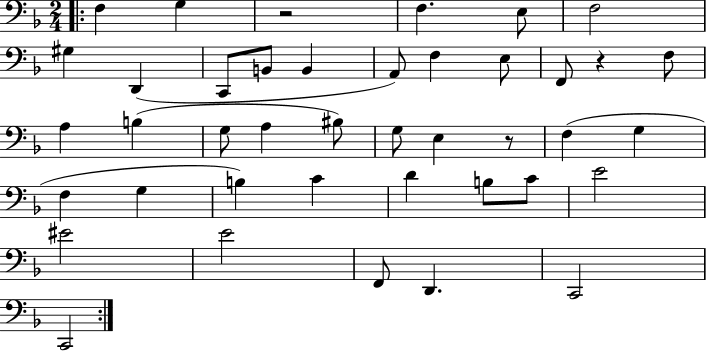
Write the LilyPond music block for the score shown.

{
  \clef bass
  \numericTimeSignature
  \time 2/4
  \key f \major
  \repeat volta 2 { \bar ".|:" f4 g4 | r2 | f4. e8 | f2 | \break gis4 d,4( | c,8 b,8 b,4 | a,8) f4 e8 | f,8 r4 f8 | \break a4 b4( | g8 a4 bis8) | g8 e4 r8 | f4( g4 | \break f4 g4 | b4) c'4 | d'4 b8 c'8 | e'2 | \break eis'2 | e'2 | f,8 d,4. | c,2 | \break c,2 | }
}